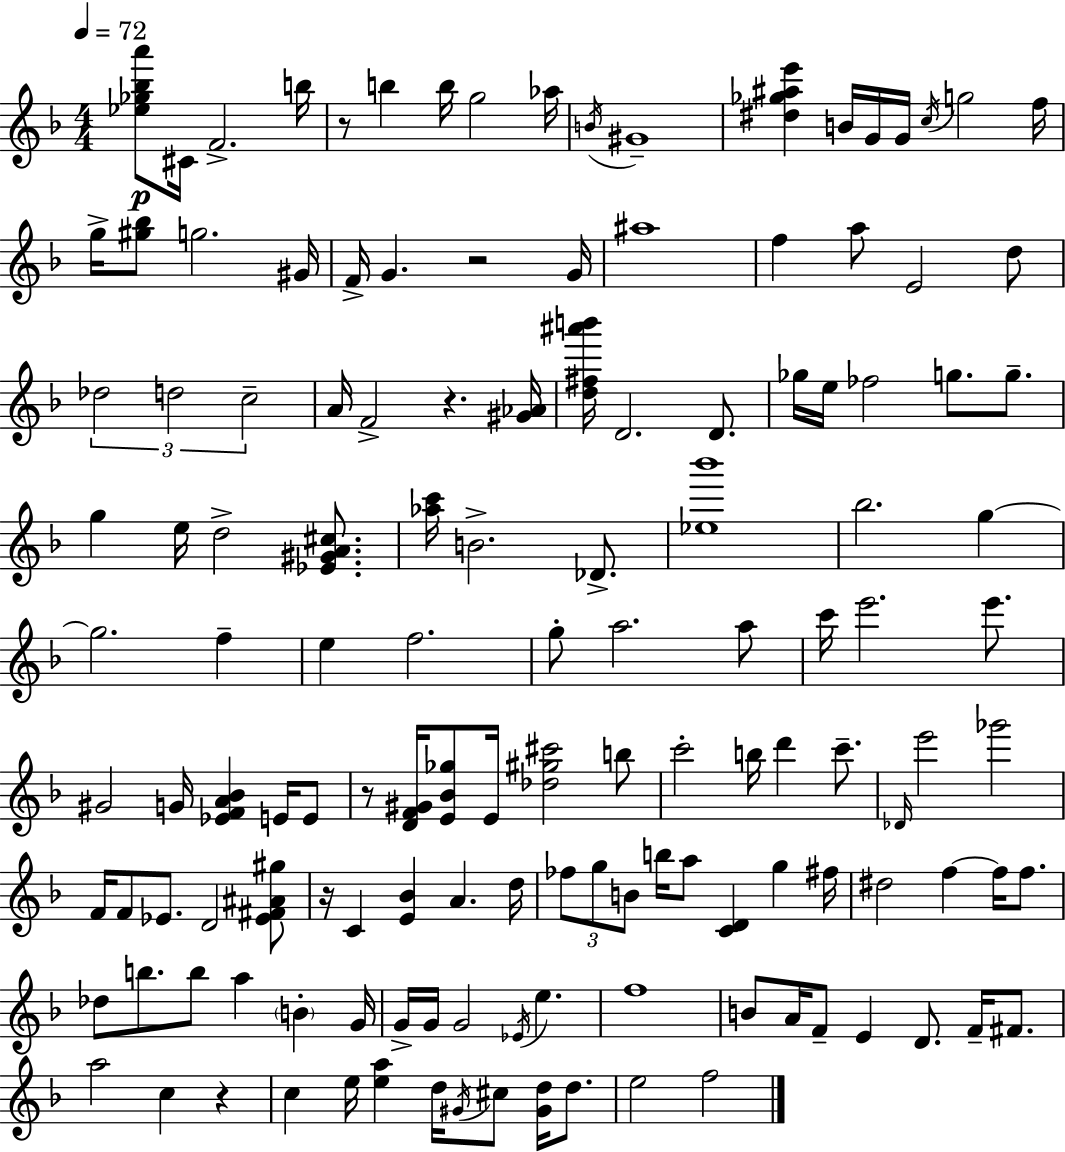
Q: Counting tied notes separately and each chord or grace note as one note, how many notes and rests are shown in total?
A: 138